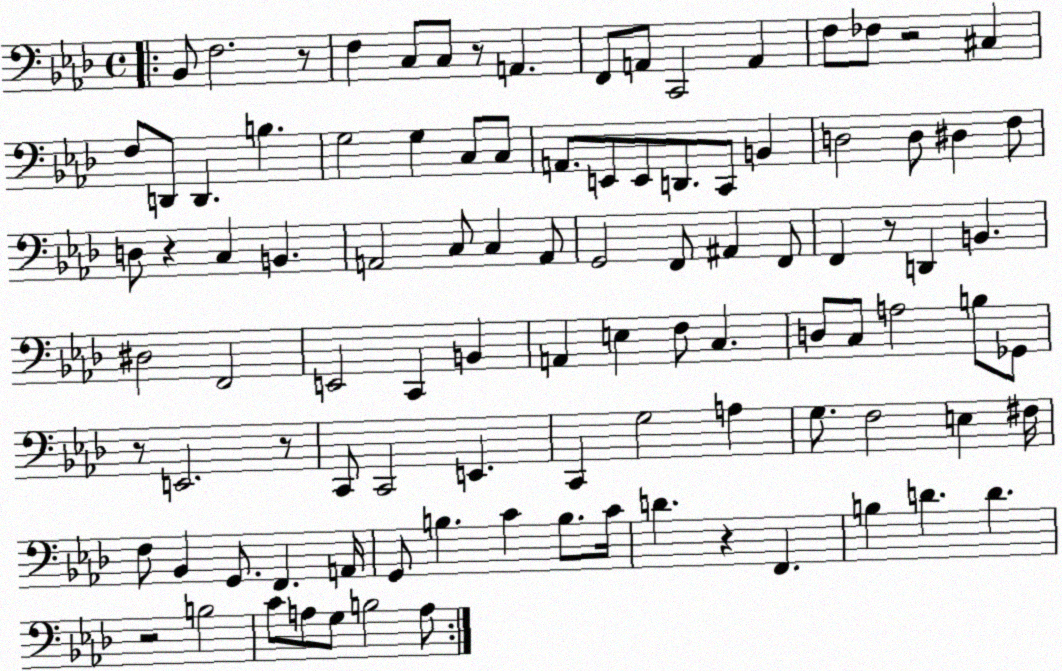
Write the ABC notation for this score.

X:1
T:
M:C
L:1/8
K:Ab clef=bass
|: B,, F,6 z | F,2 C, C, z =A,,3 | F,, =A,, C,,4 =A,,2 | F, _F, z4 ^C,2 |
F, =D,, =D,,3 =B,3 | G,4 G,2 C, C, | =A,,3/2 =E,, =E,, =D,,3/2 C,, =B,,2 | =D,4 =D, ^D,2 F, |
=D, z2 C,2 =B,,3 | =A,,4 C, C,2 =A,, | G,,4 F,, ^A,,2 F,, | F,,2 z =D,,2 =B,,3 |
^D,4 F,,4 | =E,,4 C,,2 =B,,2 | =A,,2 =E,2 F, C,3 | =D, C, =A,4 =B, _G,, |
z =E,,6 z | C,, C,,4 =E,,3 | C,,2 G,4 =A,2 | G,3/2 F,4 =E,2 ^F,/2 |
F, B,,2 G,,3/2 F,,3 =A,,/2 | G,, =B,3 C2 =B,3/2 C/2 | =D3 z2 F,,3 | =B,2 =D3 =D3 |
z4 =B,4 | C =A, G, =B,4 =A, :|